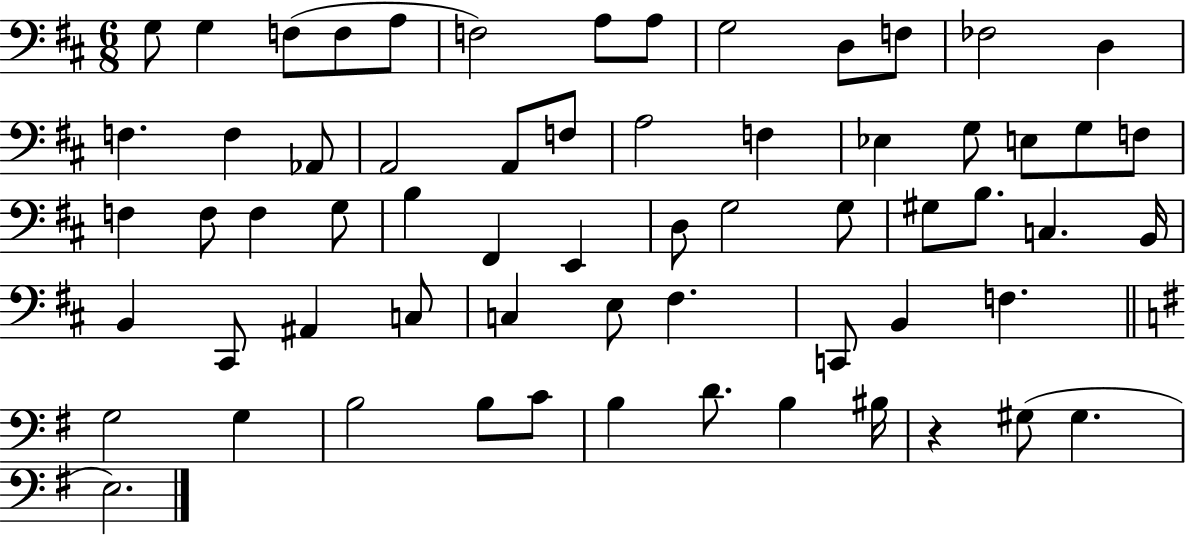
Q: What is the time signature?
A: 6/8